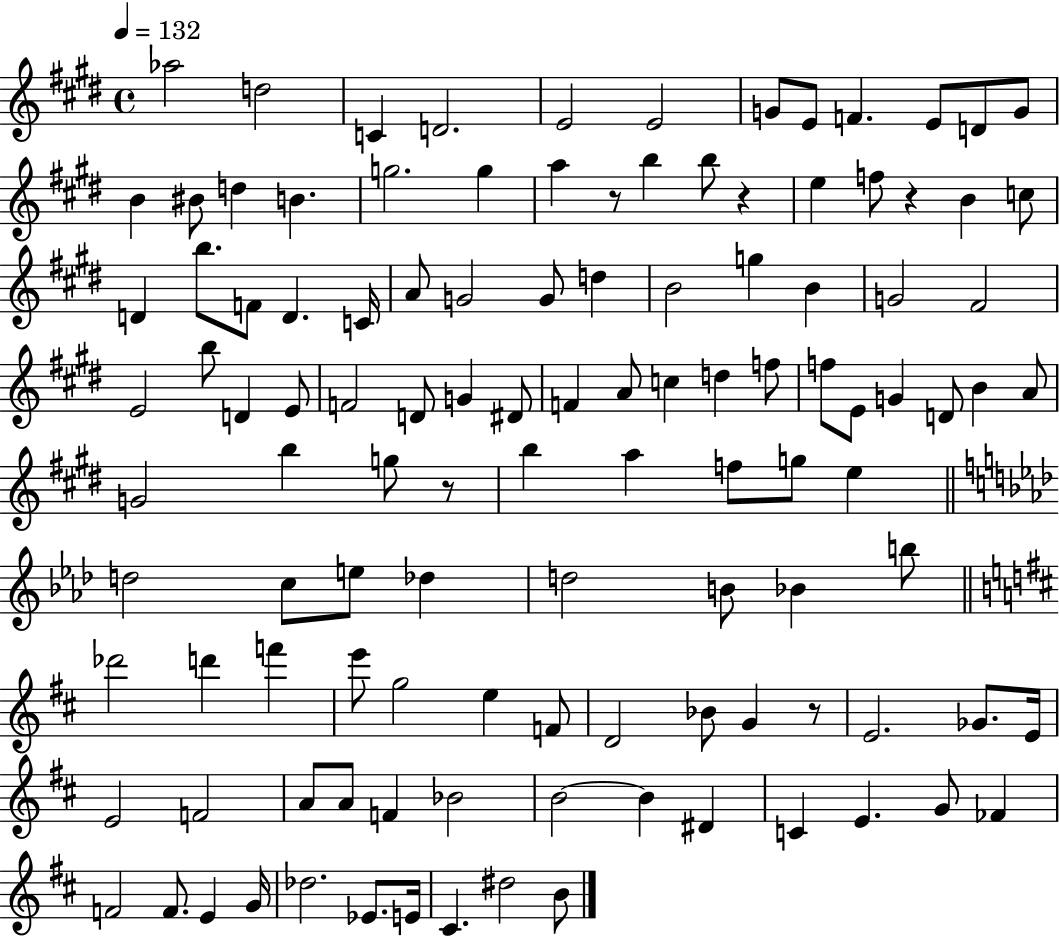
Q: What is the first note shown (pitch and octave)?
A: Ab5